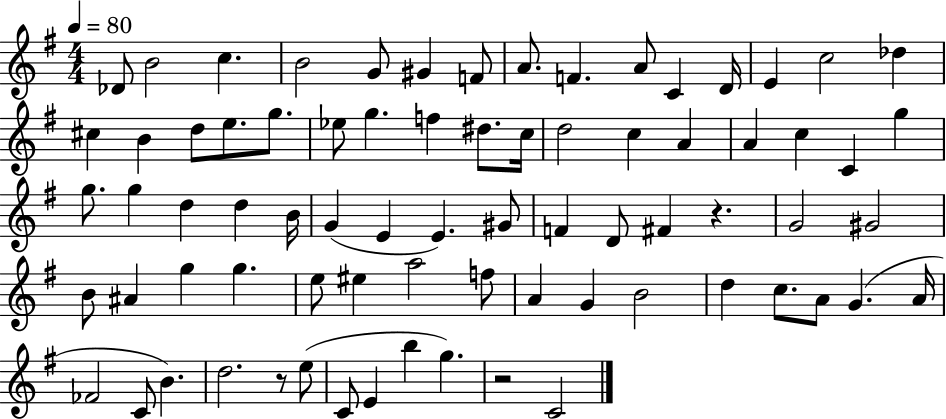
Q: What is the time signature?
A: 4/4